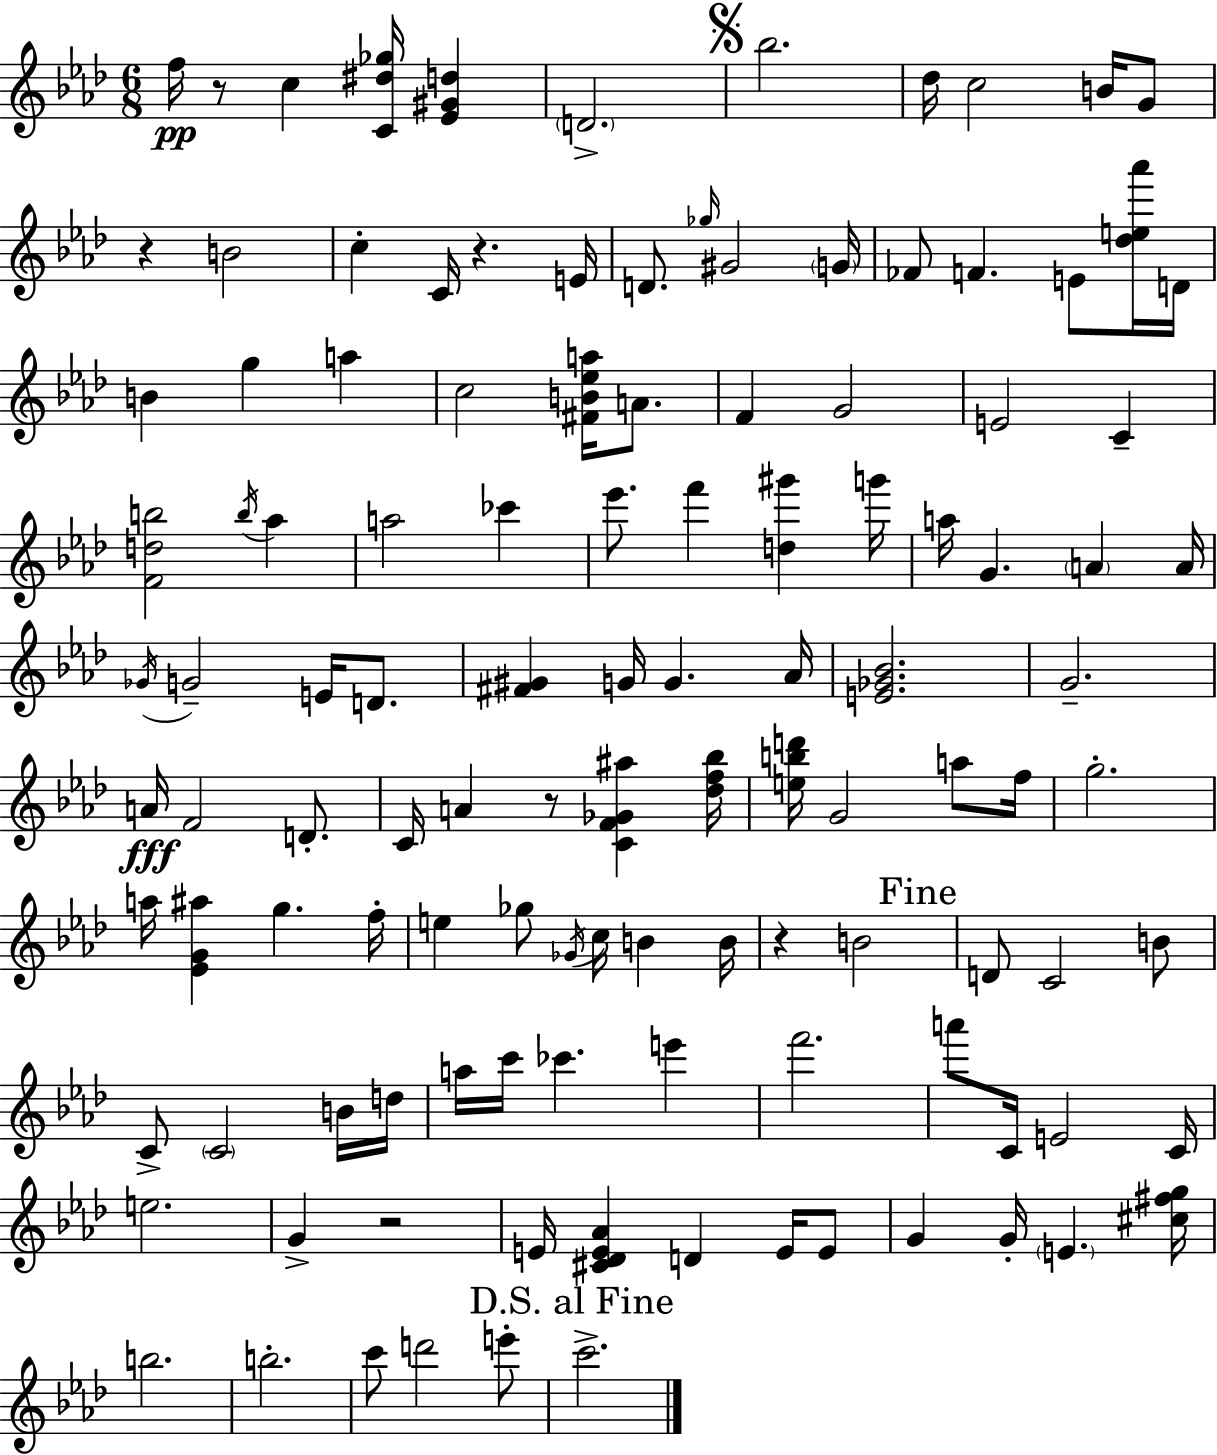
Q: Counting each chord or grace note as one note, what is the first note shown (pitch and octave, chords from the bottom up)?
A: F5